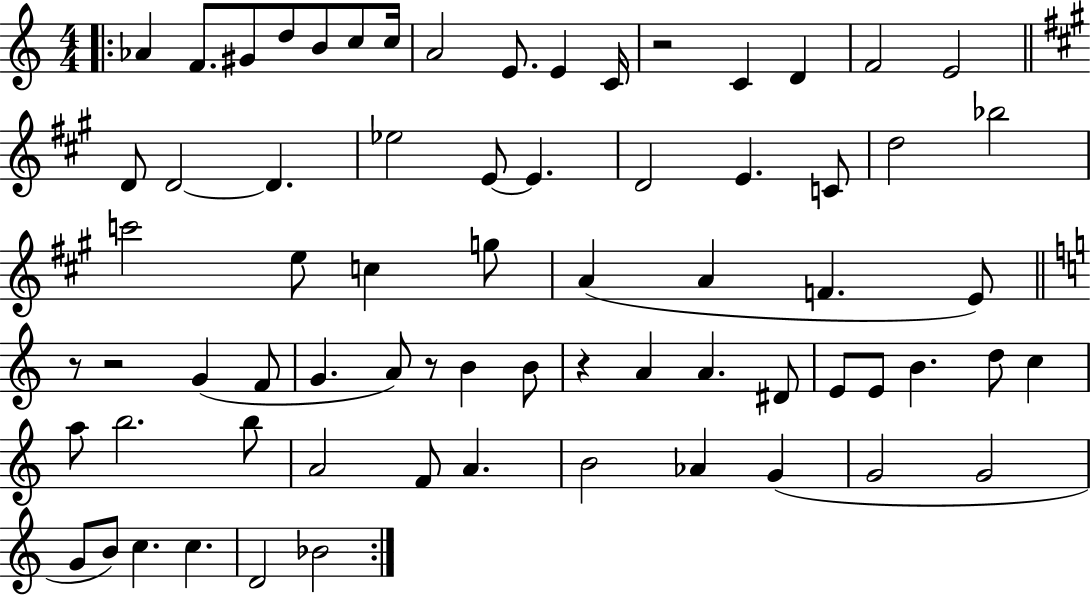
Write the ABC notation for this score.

X:1
T:
M:4/4
L:1/8
K:C
|: _A2 F3/2 ^G d B c c/2 | A4 E3/2 E2 C/2 | z4 C2 D2 | F4 E4 ||
K:A
D D4- D3 | _e4 =E- =E3 | D4 E3 =C | d4 _b4 |
=c'4 e =c2 =g | (A2 A2 =F3 E) ||
K:C
z z4 (G2 F | G3 A) z B2 B | z2 A2 A3 ^D | E E B3 d c2 |
a b6 b | A4 F A3 | B4 _A2 (G2 | G4 G4 |
G B) c3 c3 | D4 _B4 :|